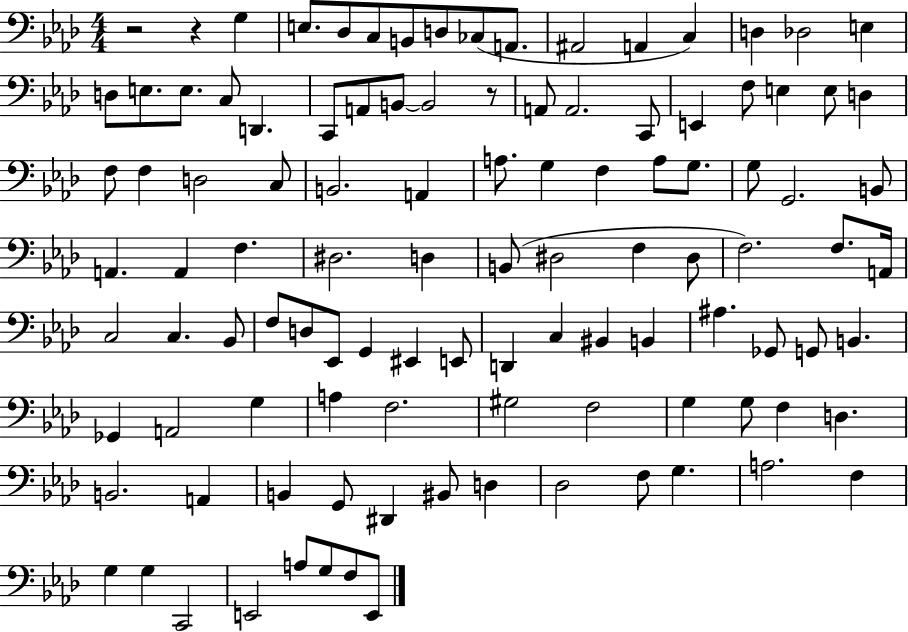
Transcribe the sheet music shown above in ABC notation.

X:1
T:
M:4/4
L:1/8
K:Ab clef=bass
z4 z2 G,2 | =E,3/2 D, C, =B,, =D, (_C, =A,,3/2 | ^A,,4 =A,,2 C,2) | =D,2 _D,4 =E,2 |
=D, =E,3/2 =E,3/2 C, =D,,3 | C,, =A,, =B,,- =B,,4 z | =A,, =A,,6 C,, | =E,,2 F, =E,2 =E, =D,2 |
F, F,2 =D,4 C, | =B,,6 =A,,2 | =A,3/2 G,2 F,2 =A, G,3/2 | G, G,,6 =B,, |
=A,,3 =A,,2 F,3 | ^D,6 =D,2 | (=B,, ^D,4 F,2 ^D, | F,6) F,3/2 =A,,/2 |
C,4 C,3 B,, | F, =D, E,, G,,2 ^E,,2 =E,, | =D,,2 C,2 ^B,,2 =B,,2 | ^A,3 _G,, =G,, =B,,3 |
_G,,2 =A,,4 =G,2 | =A,2 F,6 | ^G,4 F,4 | G,2 G, F,2 =D,3 |
=B,,6 =A,,2 | =B,,2 G,, ^D,,2 ^B,, =D,2 | D,4 F, G,3 | =A,6 F,2 |
G,2 G,2 C,,4 | =E,,4 =A, G, F, =E,, |]